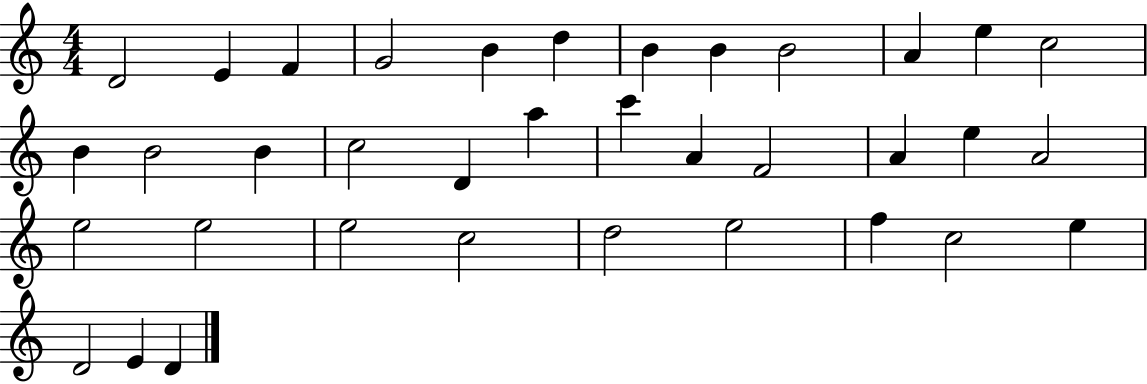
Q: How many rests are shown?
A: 0